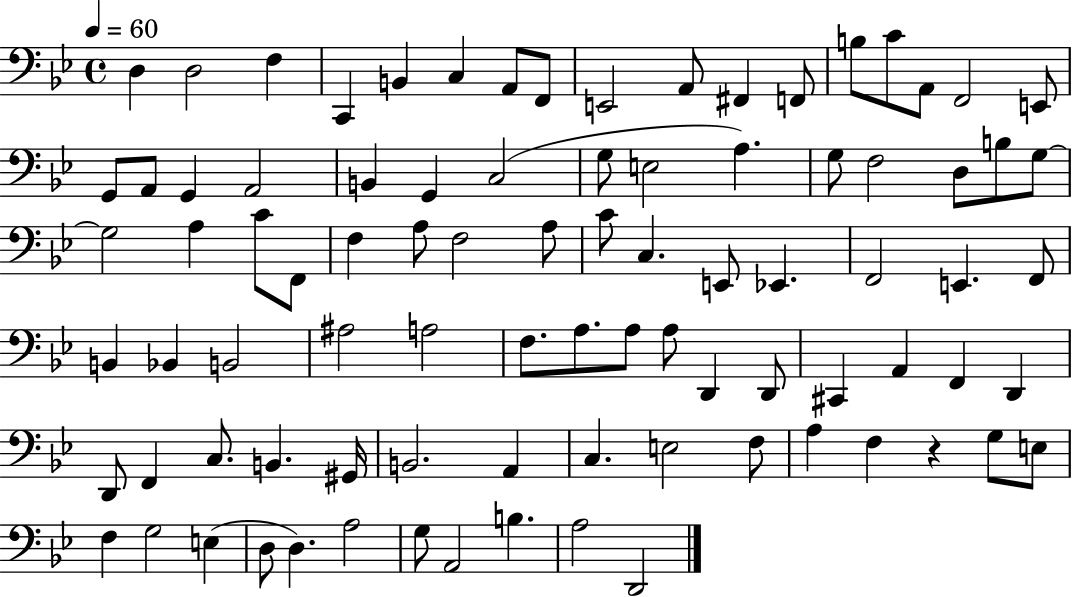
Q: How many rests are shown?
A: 1